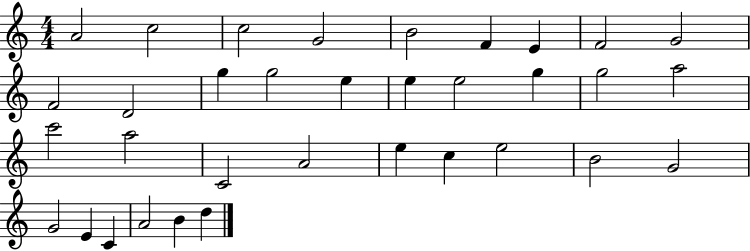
{
  \clef treble
  \numericTimeSignature
  \time 4/4
  \key c \major
  a'2 c''2 | c''2 g'2 | b'2 f'4 e'4 | f'2 g'2 | \break f'2 d'2 | g''4 g''2 e''4 | e''4 e''2 g''4 | g''2 a''2 | \break c'''2 a''2 | c'2 a'2 | e''4 c''4 e''2 | b'2 g'2 | \break g'2 e'4 c'4 | a'2 b'4 d''4 | \bar "|."
}